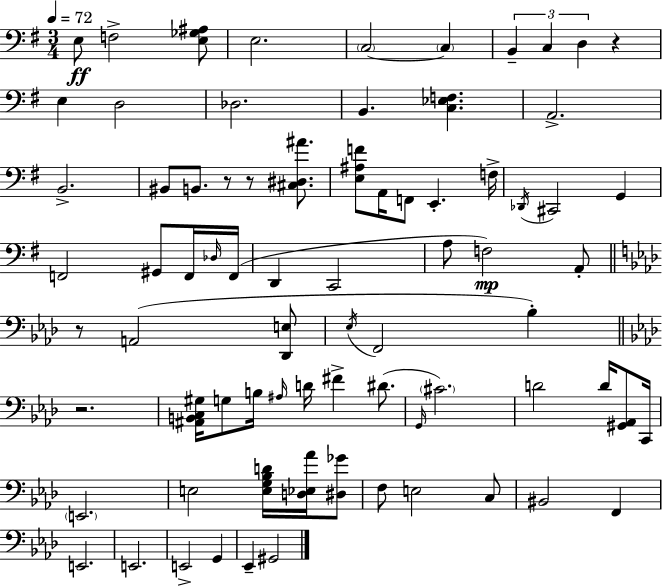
{
  \clef bass
  \numericTimeSignature
  \time 3/4
  \key e \minor
  \tempo 4 = 72
  e8\ff f2-> <e ges ais>8 | e2. | \parenthesize c2~ \parenthesize c4 | \tuplet 3/2 { b,4-- c4 d4 } r4 | \break e4 d2 | des2. | b,4. <c ees f>4. | a,2.-> | \break b,2.-> | bis,8 b,8. r8 r8 <cis dis ais'>8. | <e ais f'>8 a,16 f,8 e,4.-. f16-> | \acciaccatura { des,16 } cis,2 g,4 | \break f,2 gis,8 f,16 \grace { des16 }( f,16 | d,4 c,2 | a8 f2\mp) a,8-. | \bar "||" \break \key aes \major r8 a,2( <des, e>8 | \acciaccatura { ees16 } f,2 bes4-.) | \bar "||" \break \key f \minor r2. | <ais, b, c gis>16 g8 b16 \grace { ais16 } d'16 fis'4-> dis'8.( | \grace { g,16 } \parenthesize cis'2.) | d'2 d'16 <gis, aes,>8 c,16 | \break \parenthesize e,2. | e2 <e g bes d'>16 <d ees aes'>16 <dis ges'>8 | f8 e2 c8 | bis,2 f,4 | \break e,2. | e,2. | e,2-> g,4 | ees,4-- gis,2 | \break \bar "|."
}